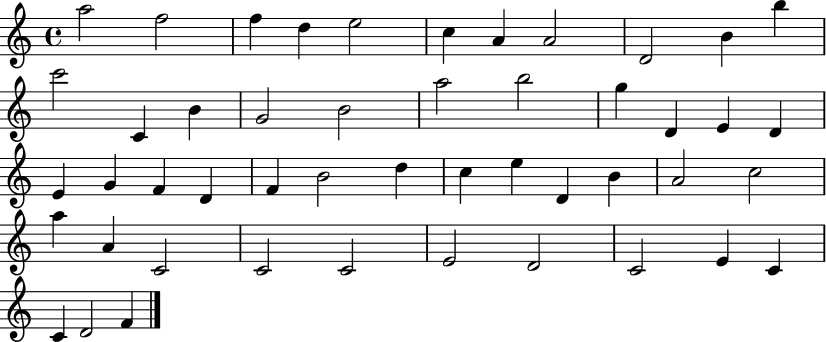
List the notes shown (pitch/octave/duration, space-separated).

A5/h F5/h F5/q D5/q E5/h C5/q A4/q A4/h D4/h B4/q B5/q C6/h C4/q B4/q G4/h B4/h A5/h B5/h G5/q D4/q E4/q D4/q E4/q G4/q F4/q D4/q F4/q B4/h D5/q C5/q E5/q D4/q B4/q A4/h C5/h A5/q A4/q C4/h C4/h C4/h E4/h D4/h C4/h E4/q C4/q C4/q D4/h F4/q